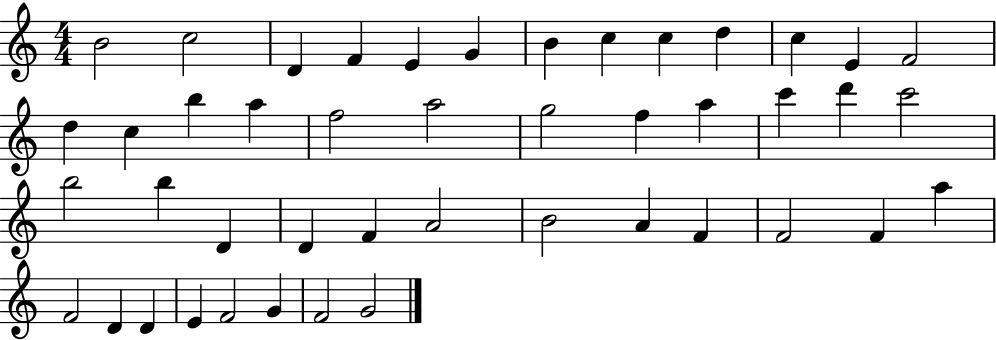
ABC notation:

X:1
T:
M:4/4
L:1/8
K:C
B4 c4 | D2 F2 E2 G2 | B2 c2 c2 d2 | c2 E2 F4 |
d2 c2 b2 a2 | f4 a4 | g4 f2 a2 | c'2 d'2 c'4 |
b4 b2 D2 | D2 F2 A4 | B4 A2 F2 | F4 F2 a2 |
F4 D2 D2 | E2 F4 G2 | F4 G4 |]